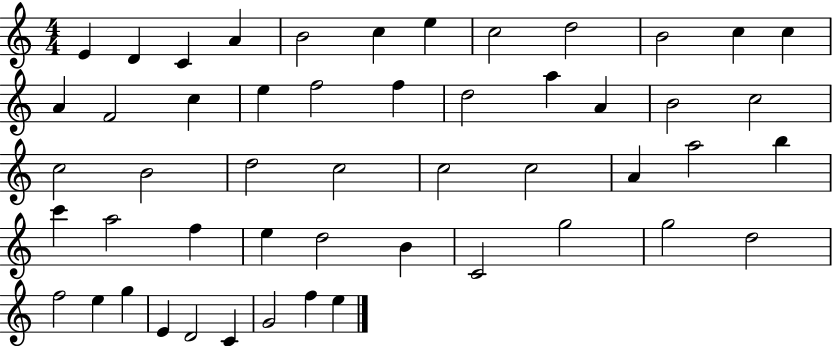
{
  \clef treble
  \numericTimeSignature
  \time 4/4
  \key c \major
  e'4 d'4 c'4 a'4 | b'2 c''4 e''4 | c''2 d''2 | b'2 c''4 c''4 | \break a'4 f'2 c''4 | e''4 f''2 f''4 | d''2 a''4 a'4 | b'2 c''2 | \break c''2 b'2 | d''2 c''2 | c''2 c''2 | a'4 a''2 b''4 | \break c'''4 a''2 f''4 | e''4 d''2 b'4 | c'2 g''2 | g''2 d''2 | \break f''2 e''4 g''4 | e'4 d'2 c'4 | g'2 f''4 e''4 | \bar "|."
}